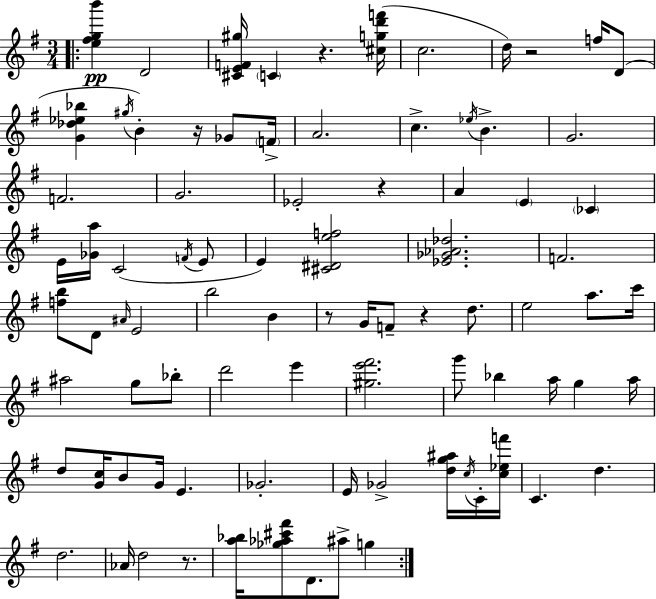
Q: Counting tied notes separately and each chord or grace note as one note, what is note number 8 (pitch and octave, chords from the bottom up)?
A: F5